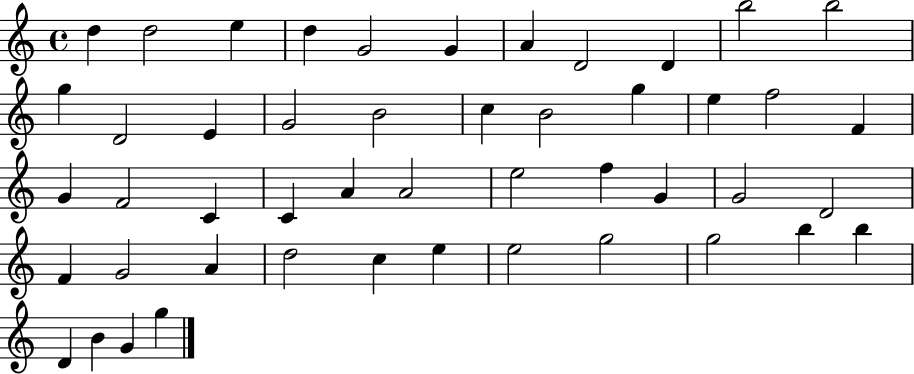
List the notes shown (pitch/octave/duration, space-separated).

D5/q D5/h E5/q D5/q G4/h G4/q A4/q D4/h D4/q B5/h B5/h G5/q D4/h E4/q G4/h B4/h C5/q B4/h G5/q E5/q F5/h F4/q G4/q F4/h C4/q C4/q A4/q A4/h E5/h F5/q G4/q G4/h D4/h F4/q G4/h A4/q D5/h C5/q E5/q E5/h G5/h G5/h B5/q B5/q D4/q B4/q G4/q G5/q